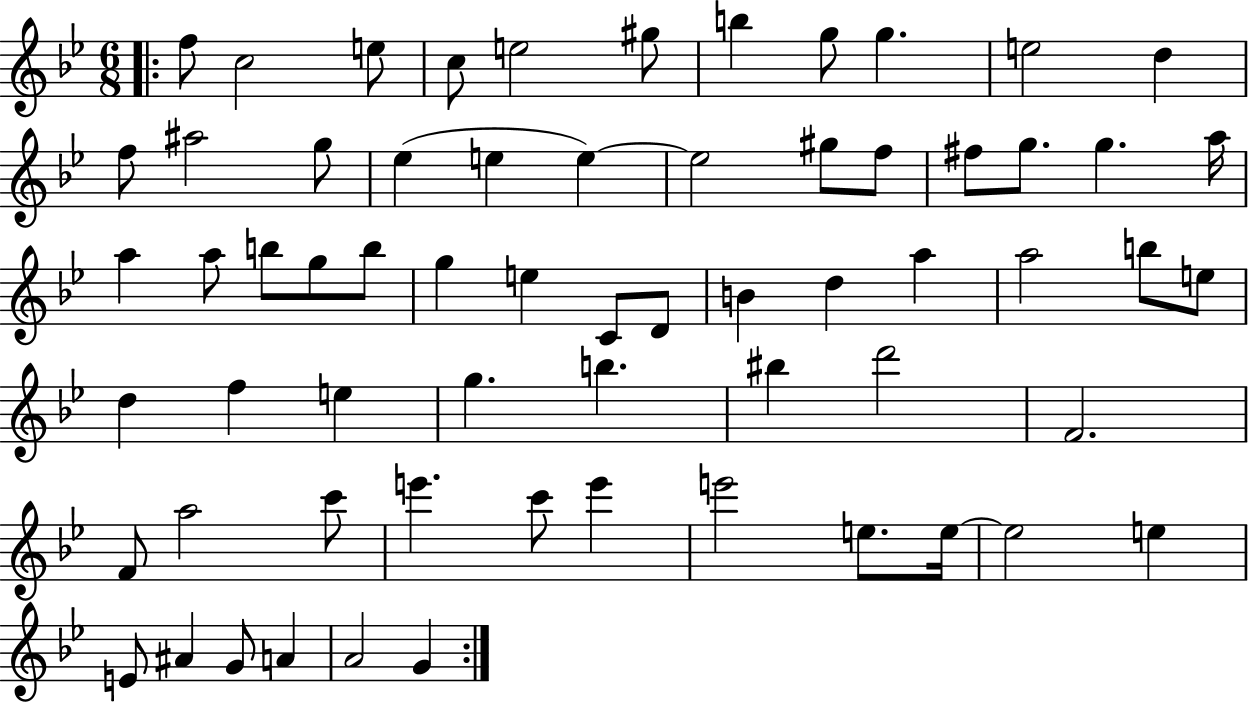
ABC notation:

X:1
T:
M:6/8
L:1/8
K:Bb
|: f c4 =e | c =e4 ^g | =b2 g g3 | =e4 d2 |
f ^a4 g | (e2 =e2 =e2-) | =e4 ^g f | ^f g3/2 g3 a/2 |
a2 a =b g =b | g2 =e2 C D | =B2 d2 a2 | a4 =b =e |
d2 f2 =e2 | g3 =b3 | ^b2 d'4 | F6 |
F a4 c' | =e'3 c' =e'2 | =e'4 =e3/2 =e/2- | =e4 =e2 |
=E ^A2 G =A2 | A4 G2 :|